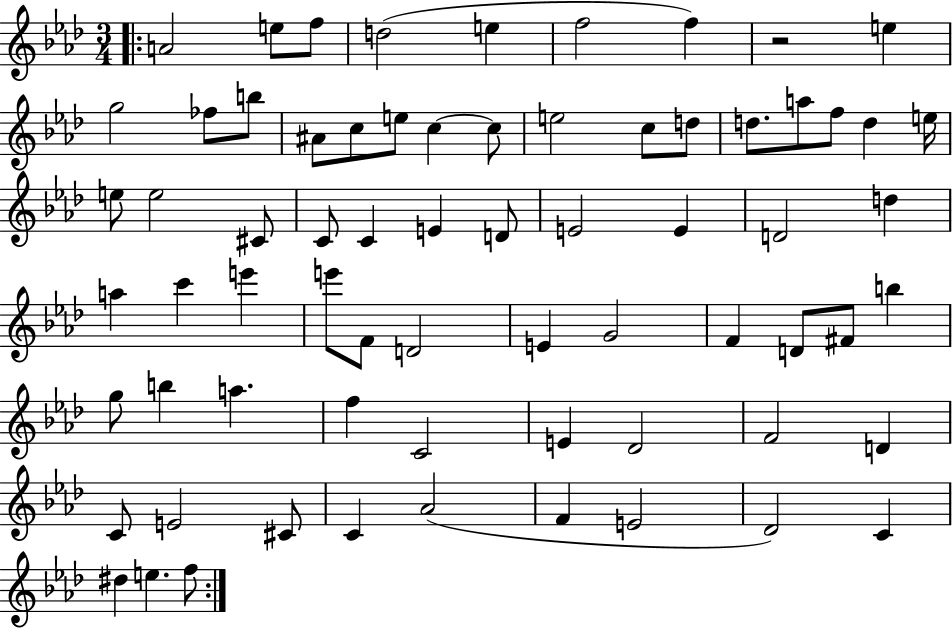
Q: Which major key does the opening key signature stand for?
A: Ab major